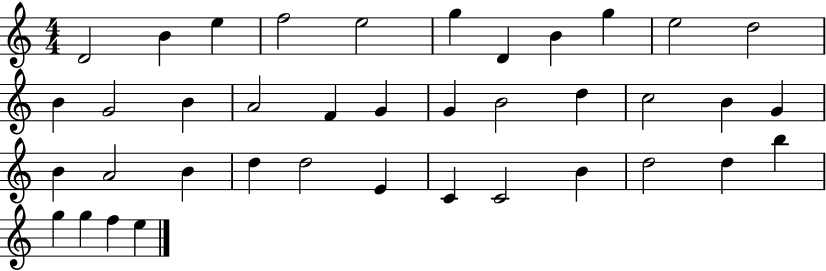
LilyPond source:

{
  \clef treble
  \numericTimeSignature
  \time 4/4
  \key c \major
  d'2 b'4 e''4 | f''2 e''2 | g''4 d'4 b'4 g''4 | e''2 d''2 | \break b'4 g'2 b'4 | a'2 f'4 g'4 | g'4 b'2 d''4 | c''2 b'4 g'4 | \break b'4 a'2 b'4 | d''4 d''2 e'4 | c'4 c'2 b'4 | d''2 d''4 b''4 | \break g''4 g''4 f''4 e''4 | \bar "|."
}